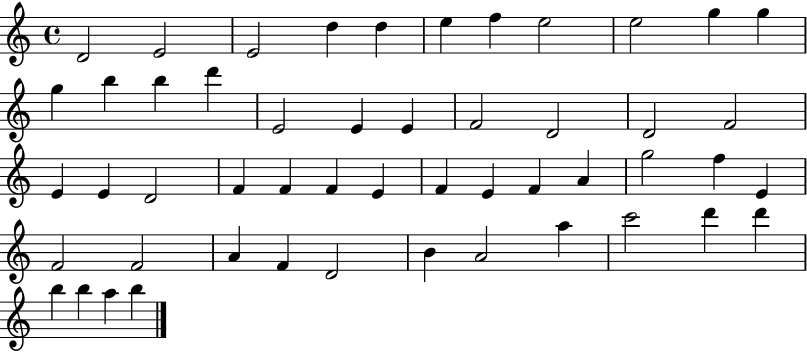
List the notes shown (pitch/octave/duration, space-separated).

D4/h E4/h E4/h D5/q D5/q E5/q F5/q E5/h E5/h G5/q G5/q G5/q B5/q B5/q D6/q E4/h E4/q E4/q F4/h D4/h D4/h F4/h E4/q E4/q D4/h F4/q F4/q F4/q E4/q F4/q E4/q F4/q A4/q G5/h F5/q E4/q F4/h F4/h A4/q F4/q D4/h B4/q A4/h A5/q C6/h D6/q D6/q B5/q B5/q A5/q B5/q